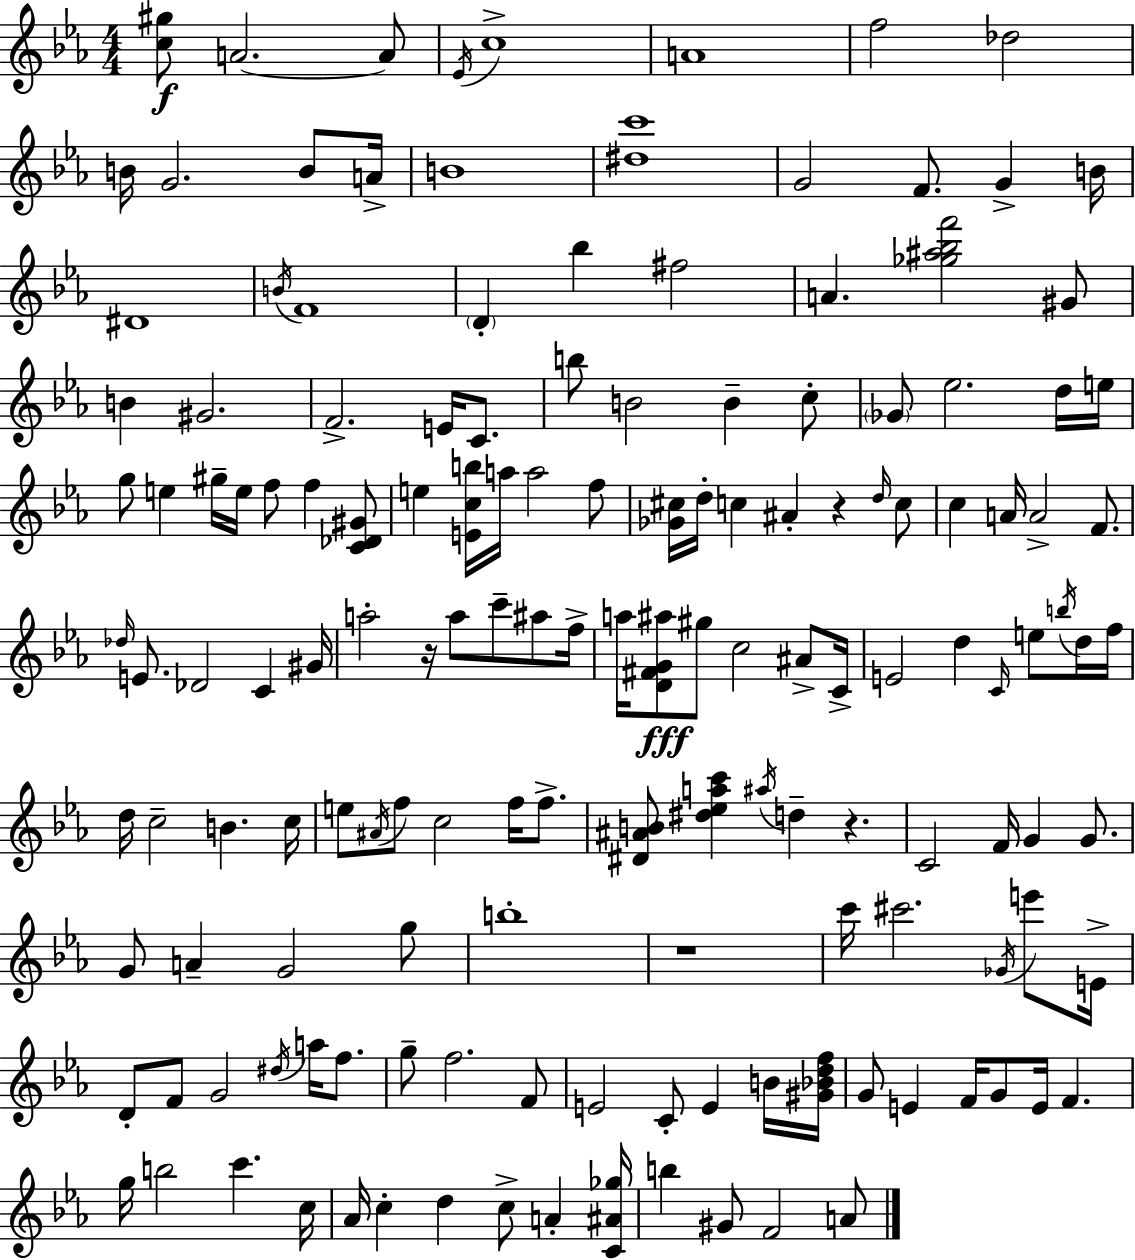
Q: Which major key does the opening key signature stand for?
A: Eb major